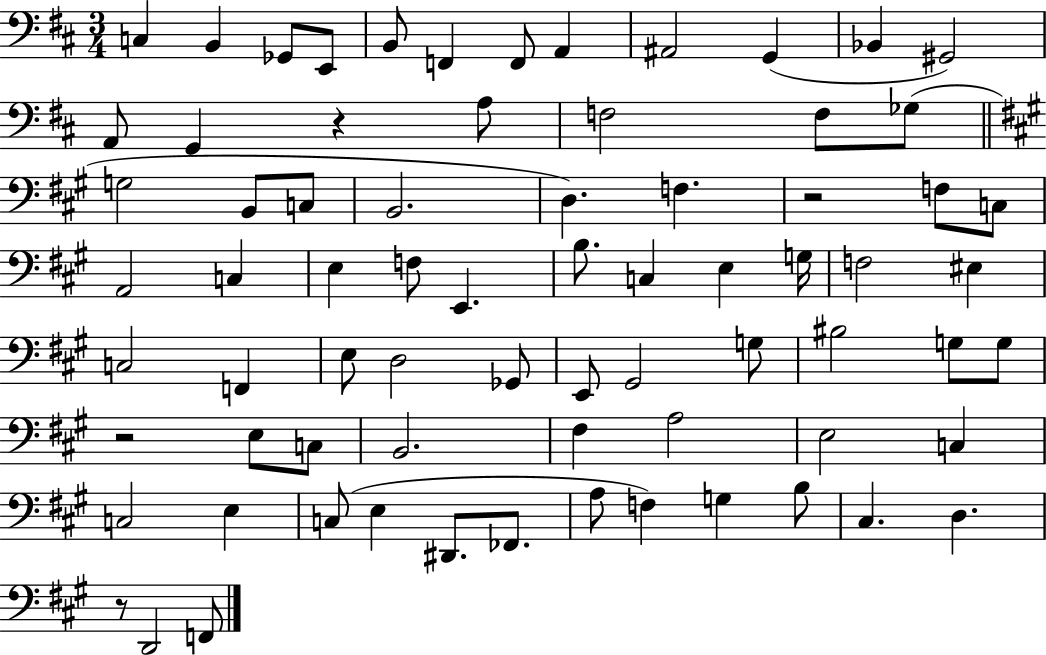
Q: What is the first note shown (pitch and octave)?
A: C3